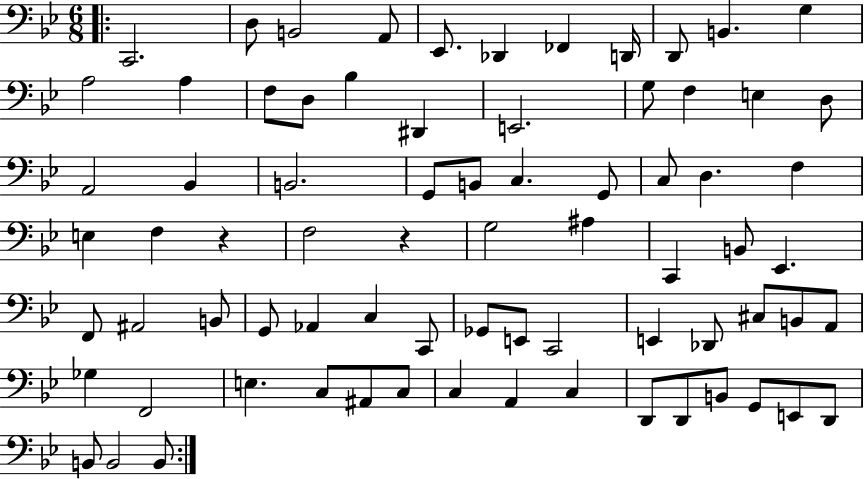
C2/h. D3/e B2/h A2/e Eb2/e. Db2/q Fb2/q D2/s D2/e B2/q. G3/q A3/h A3/q F3/e D3/e Bb3/q D#2/q E2/h. G3/e F3/q E3/q D3/e A2/h Bb2/q B2/h. G2/e B2/e C3/q. G2/e C3/e D3/q. F3/q E3/q F3/q R/q F3/h R/q G3/h A#3/q C2/q B2/e Eb2/q. F2/e A#2/h B2/e G2/e Ab2/q C3/q C2/e Gb2/e E2/e C2/h E2/q Db2/e C#3/e B2/e A2/e Gb3/q F2/h E3/q. C3/e A#2/e C3/e C3/q A2/q C3/q D2/e D2/e B2/e G2/e E2/e D2/e B2/e B2/h B2/e